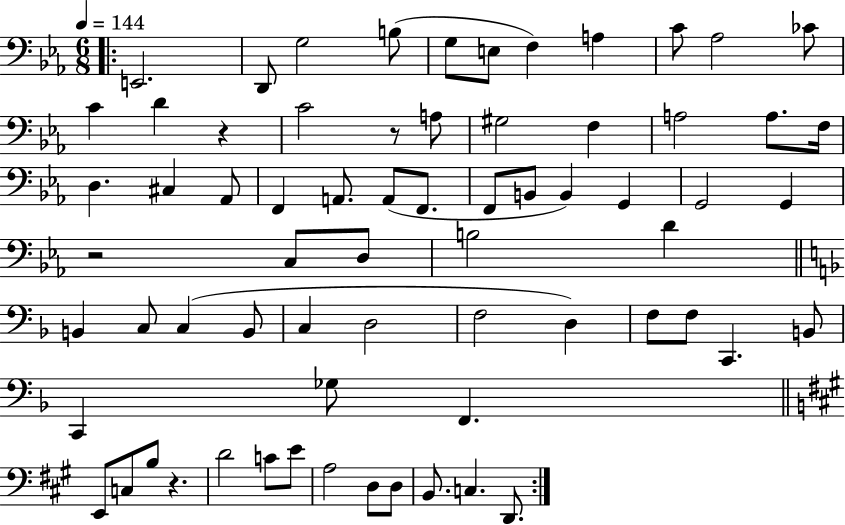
E2/h. D2/e G3/h B3/e G3/e E3/e F3/q A3/q C4/e Ab3/h Cb4/e C4/q D4/q R/q C4/h R/e A3/e G#3/h F3/q A3/h A3/e. F3/s D3/q. C#3/q Ab2/e F2/q A2/e. A2/e F2/e. F2/e B2/e B2/q G2/q G2/h G2/q R/h C3/e D3/e B3/h D4/q B2/q C3/e C3/q B2/e C3/q D3/h F3/h D3/q F3/e F3/e C2/q. B2/e C2/q Gb3/e F2/q. E2/e C3/e B3/e R/q. D4/h C4/e E4/e A3/h D3/e D3/e B2/e. C3/q. D2/e.